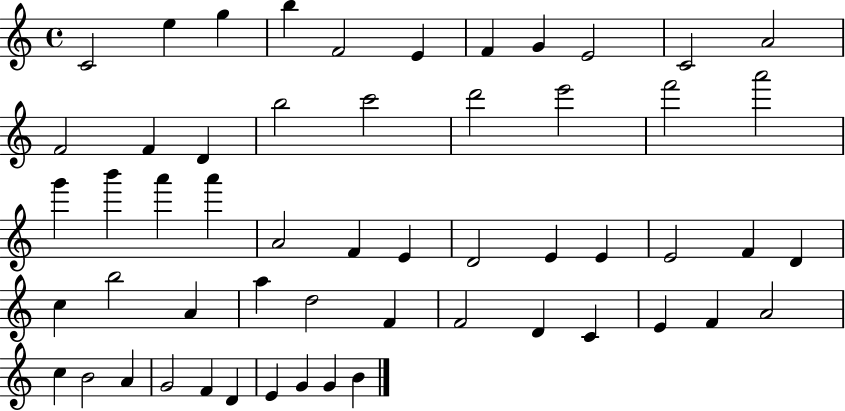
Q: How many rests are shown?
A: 0